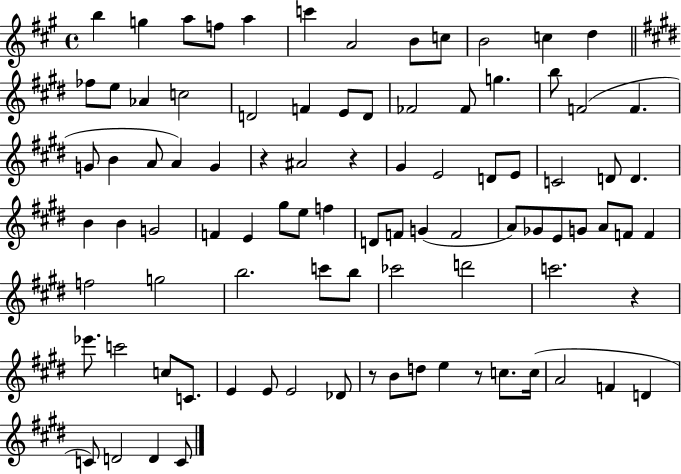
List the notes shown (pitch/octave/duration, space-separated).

B5/q G5/q A5/e F5/e A5/q C6/q A4/h B4/e C5/e B4/h C5/q D5/q Fb5/e E5/e Ab4/q C5/h D4/h F4/q E4/e D4/e Fb4/h Fb4/e G5/q. B5/e F4/h F4/q. G4/e B4/q A4/e A4/q G4/q R/q A#4/h R/q G#4/q E4/h D4/e E4/e C4/h D4/e D4/q. B4/q B4/q G4/h F4/q E4/q G#5/e E5/e F5/q D4/e F4/e G4/q F4/h A4/e Gb4/e E4/e G4/e A4/e F4/e F4/q F5/h G5/h B5/h. C6/e B5/e Cb6/h D6/h C6/h. R/q Eb6/e. C6/h C5/e C4/e. E4/q E4/e E4/h Db4/e R/e B4/e D5/e E5/q R/e C5/e. C5/s A4/h F4/q D4/q C4/e D4/h D4/q C4/e